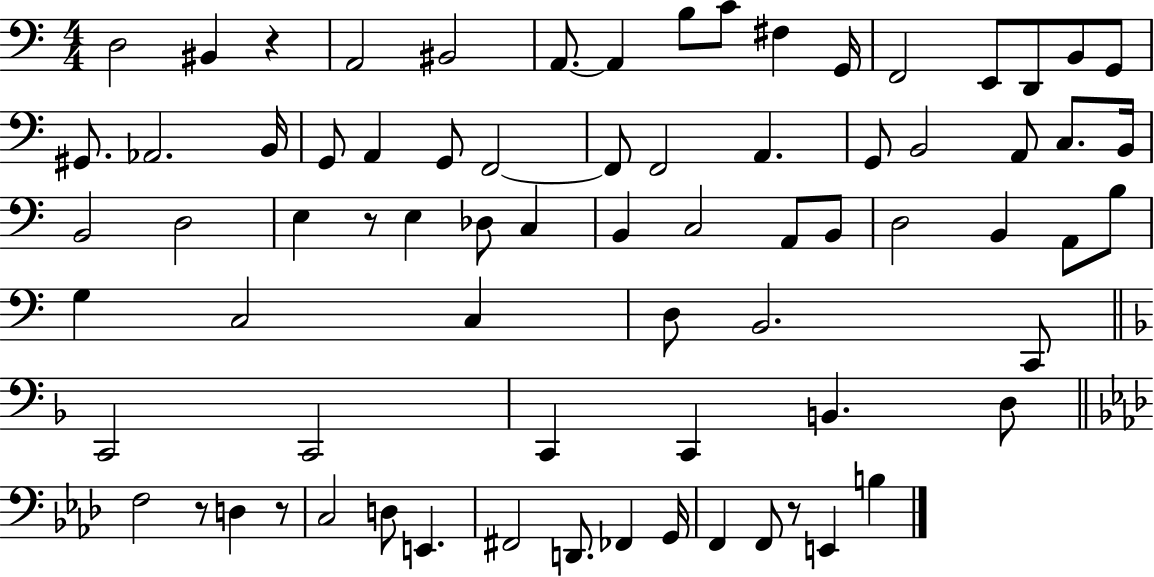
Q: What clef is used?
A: bass